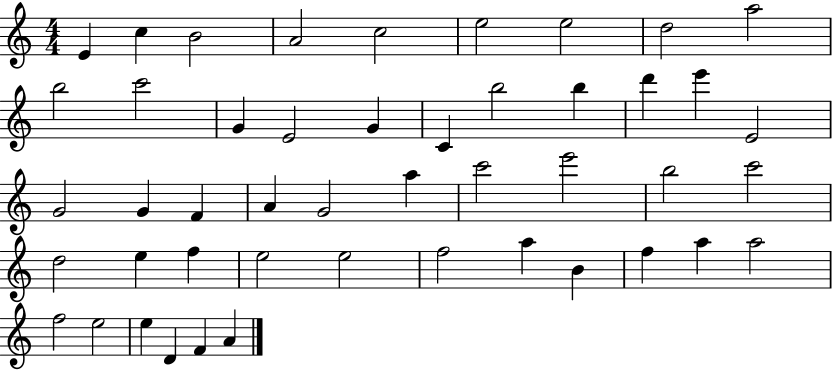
E4/q C5/q B4/h A4/h C5/h E5/h E5/h D5/h A5/h B5/h C6/h G4/q E4/h G4/q C4/q B5/h B5/q D6/q E6/q E4/h G4/h G4/q F4/q A4/q G4/h A5/q C6/h E6/h B5/h C6/h D5/h E5/q F5/q E5/h E5/h F5/h A5/q B4/q F5/q A5/q A5/h F5/h E5/h E5/q D4/q F4/q A4/q